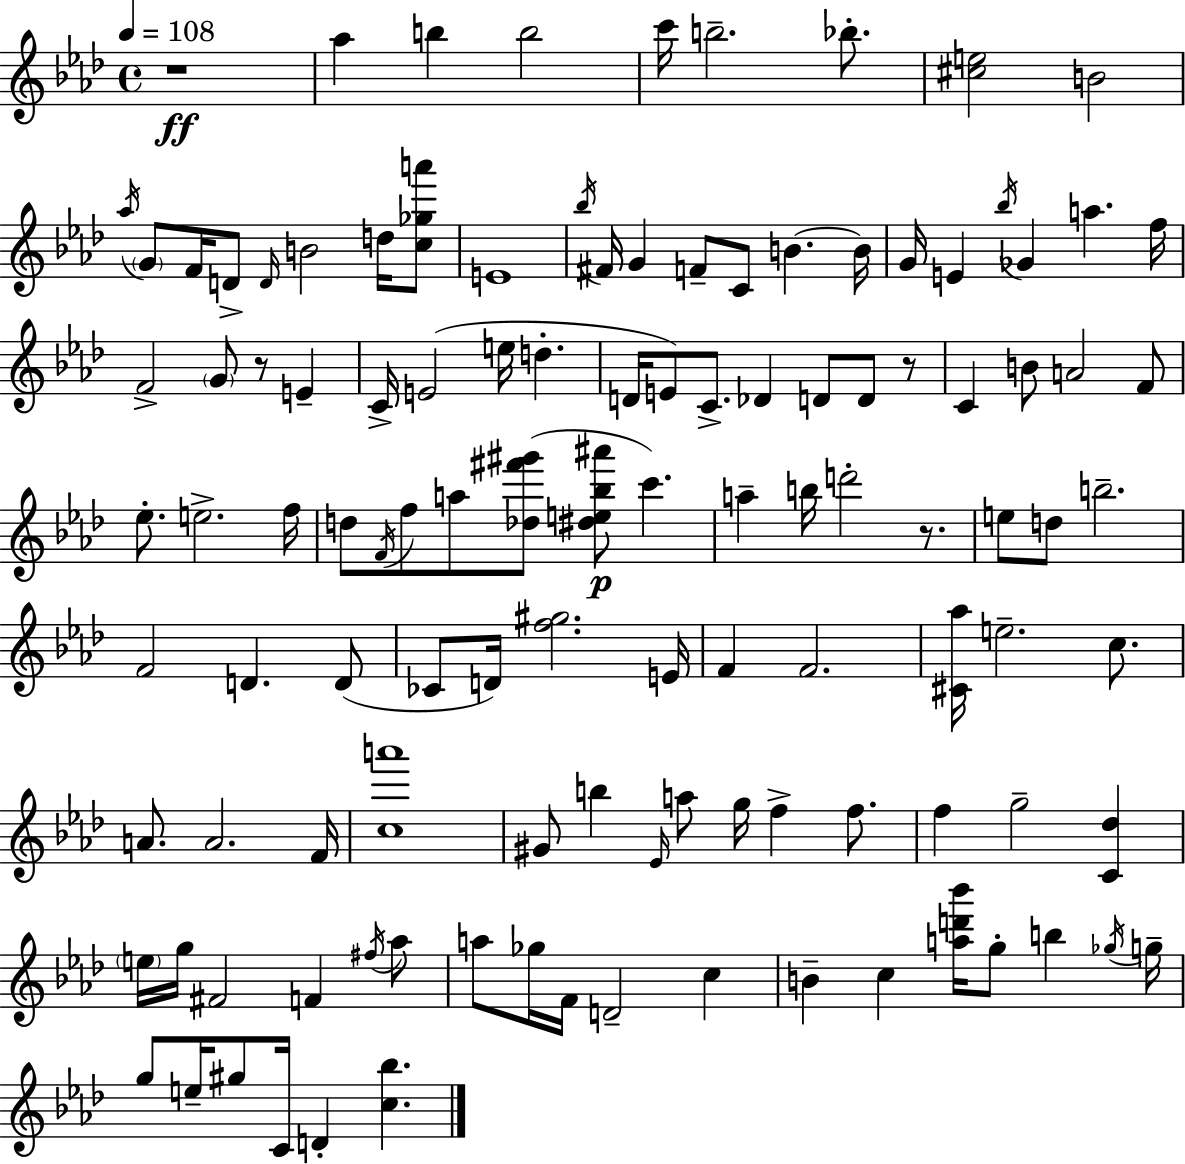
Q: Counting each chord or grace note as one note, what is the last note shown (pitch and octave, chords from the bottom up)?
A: [C5,Bb5]